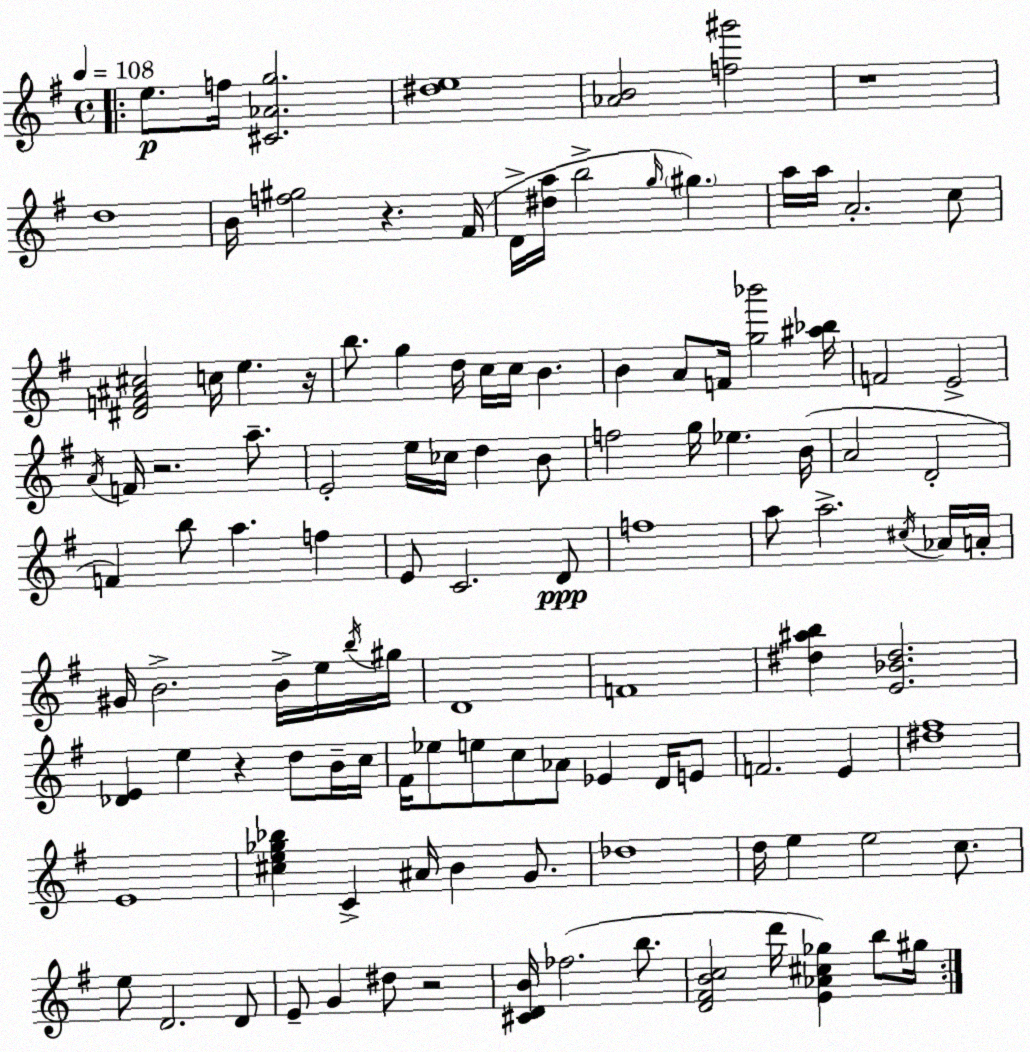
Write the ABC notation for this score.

X:1
T:
M:C
L:1/8
Q:1/4=108
K:G
|: !p!e3/2 =f/2 [^C_Ag]6 | [^de]8 | [_AB]4 [=f^g']4 | z8 |
d8 | B/2 [=f^g]4 z3 (^F/2 | !accent!D/2 [^da]/2 !accent!b4 {g/2} ^g3) | a/2 a/2 .A6 c |
[^D=F^A^c]4 =c/2 e3 z/2 | b3/2 g2 d/2 c/2 c/2 B3 | B2 A =F/2 [g_b']4 [^a_b]/2 | =F4 !accent!E4 |
{/A/2} =F/2 z6 !tenuto!a3/2 | .E4 e/2 _c/2 d2 B | =f4 g/2 _e3 (B/2 | A4 .D4 |
=F2) b a3 =f2 | E C6 !ppp!D | =f8 | a !accent!a6 {/^c/2} _A/2 .=A/2 |
^G/2 !accent!B6 !accent!B/2 e/2 {/b/2} ^g/2 | D8 | =F8 | [^d^ab]2 [E_B^d]6 |
[_DE]2 e2 z2 =d !tenuto!B/2 c/2 | F/2 _e =e c _A _E2 D/2 =E | =F6 E2 | [^df]8 |
E8 | [^ce_g_b]2 !accent!=C2 ^A/2 =B2 =G3/2 | _d8 | d/2 e2 e4 c3/2 |
e D6 D | !tenuto!E G2 ^d z4 | [^CDB]/2 (_f6 b3/2 | [DFBc]4 d'/2 [E_A^c_g]2) b ^g/2 :|